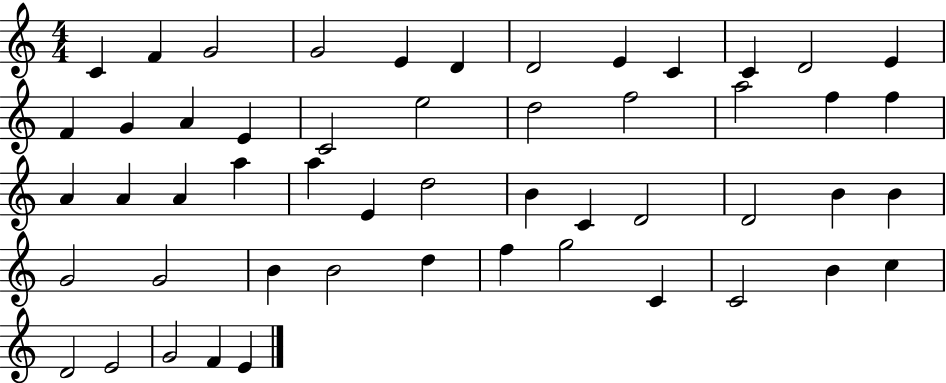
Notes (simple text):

C4/q F4/q G4/h G4/h E4/q D4/q D4/h E4/q C4/q C4/q D4/h E4/q F4/q G4/q A4/q E4/q C4/h E5/h D5/h F5/h A5/h F5/q F5/q A4/q A4/q A4/q A5/q A5/q E4/q D5/h B4/q C4/q D4/h D4/h B4/q B4/q G4/h G4/h B4/q B4/h D5/q F5/q G5/h C4/q C4/h B4/q C5/q D4/h E4/h G4/h F4/q E4/q